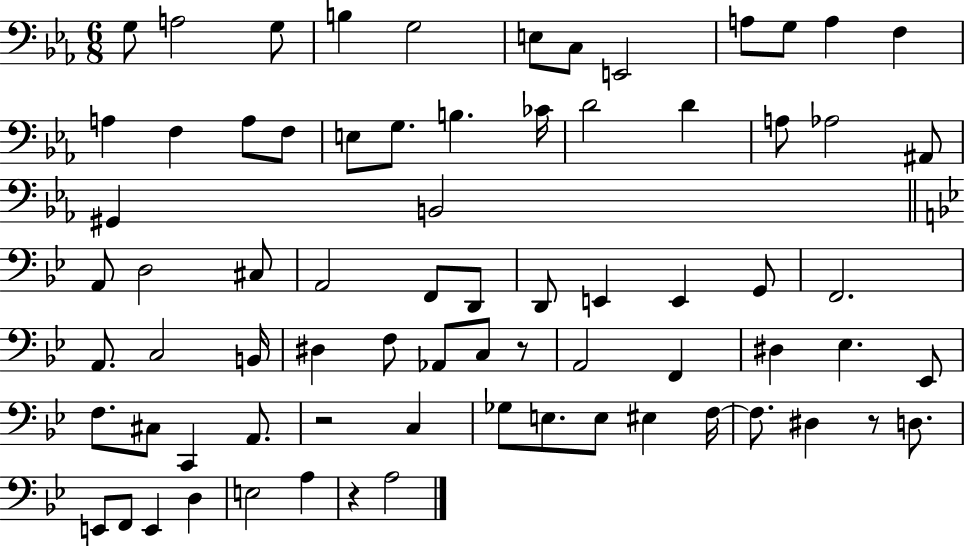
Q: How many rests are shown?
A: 4